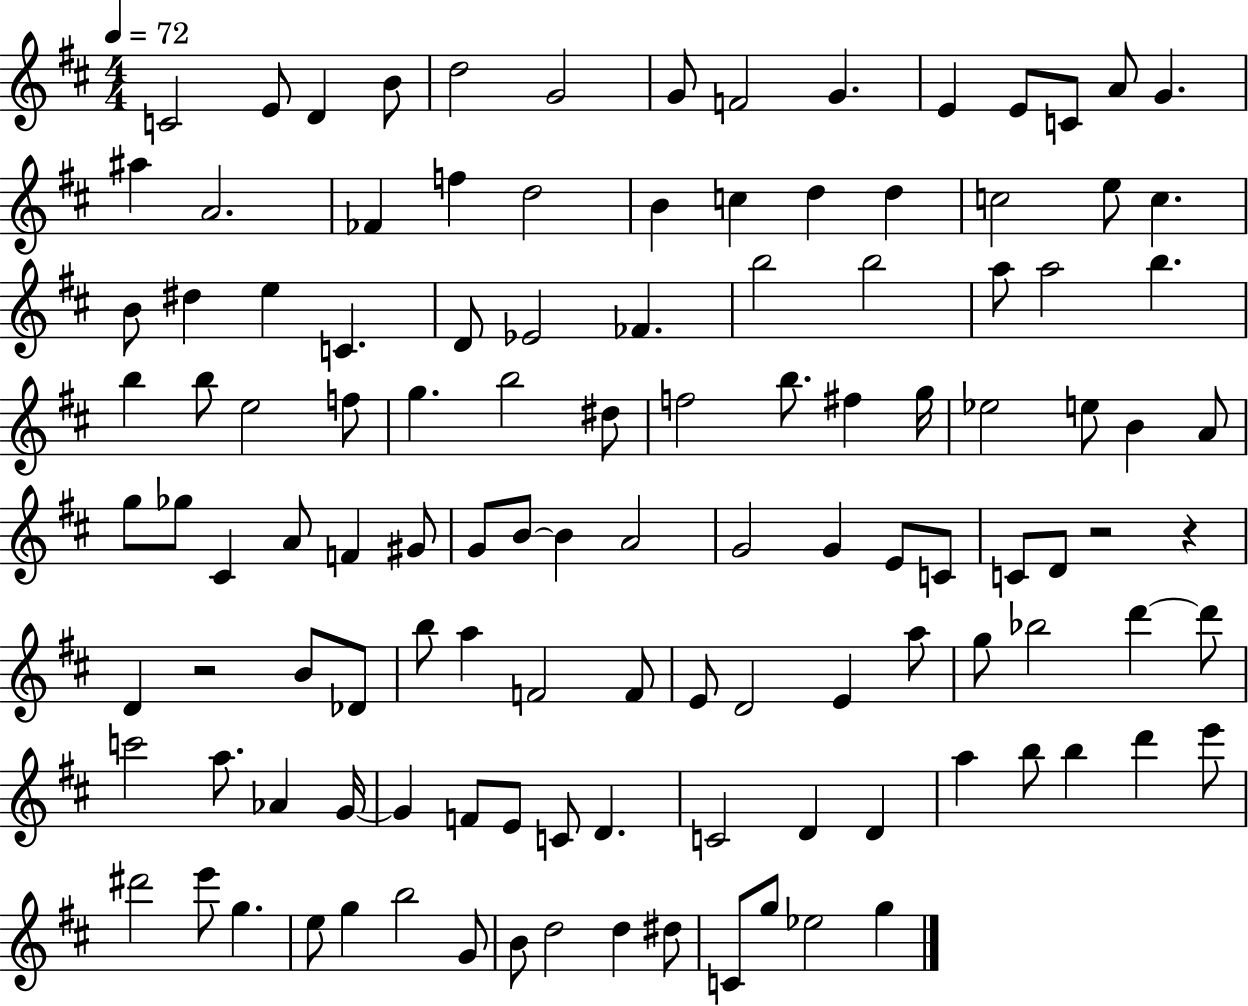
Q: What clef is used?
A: treble